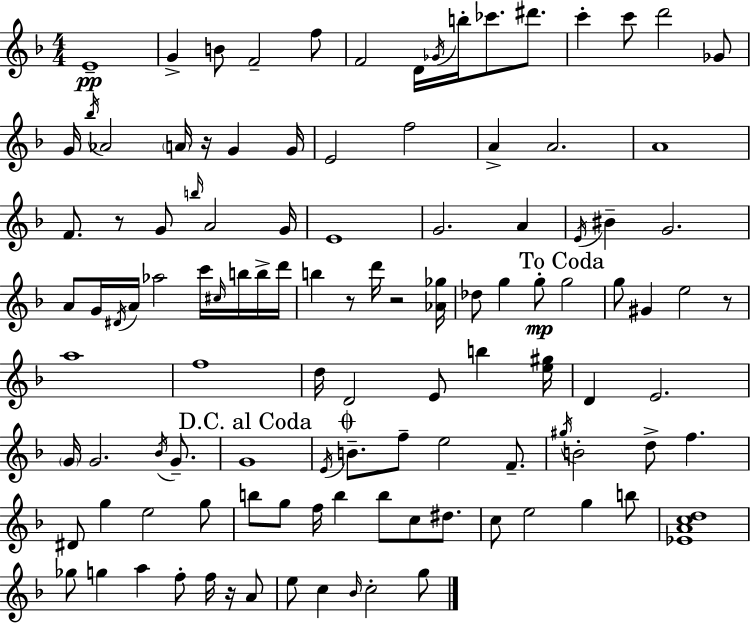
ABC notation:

X:1
T:
M:4/4
L:1/8
K:F
!pp!!tenuto!E8 | !accent!G2 =B !tenuto!F4 f | F4 D/2 {/_G/2} .=b/2 _c'3/2 ^d'3/2 | .c'2 c' d'4 _G |
G/2 {/b/2} _A4 =A/2 z/2 G2 G/2 | E4 f4 | !accent!A2 A6 | A8 |
F3/2 z G {=b/2} A4 G/2 | E8 | G6 A2 | {/E/2} !tenuto!^B2 G6 |
A G/2 {/^D/2} A/2 _a4 c'/2 {^c/2} =b/2 !accent!=b/2 =d'/2 | =b2 z d'/2 z4 [_A_g]/2 | _d g2 !mp!.g g4 "^To Coda"| g ^G2 e4 z |
a8 | f8 | d/2 D4 E =b2 [e^g]/2 | D2 E6 |
G/2 G6 {/B/2} !tenuto!G3/2 | G8 "^D.C. al Coda"| {/E/2} !coda!!tenuto!=B3/2 !tenuto!f e4 !tenuto!F3/2 | {/^g/2} .=B4 !accent!d f3 |
^D g2 e4 g | =b g f/2 =b2 =b c ^d3/2 | c e4 g2 =b | [_EAcd]8 |
_g =g2 a2 .f f/2 z/2 A | e c2 {B/2} .c4 g |]